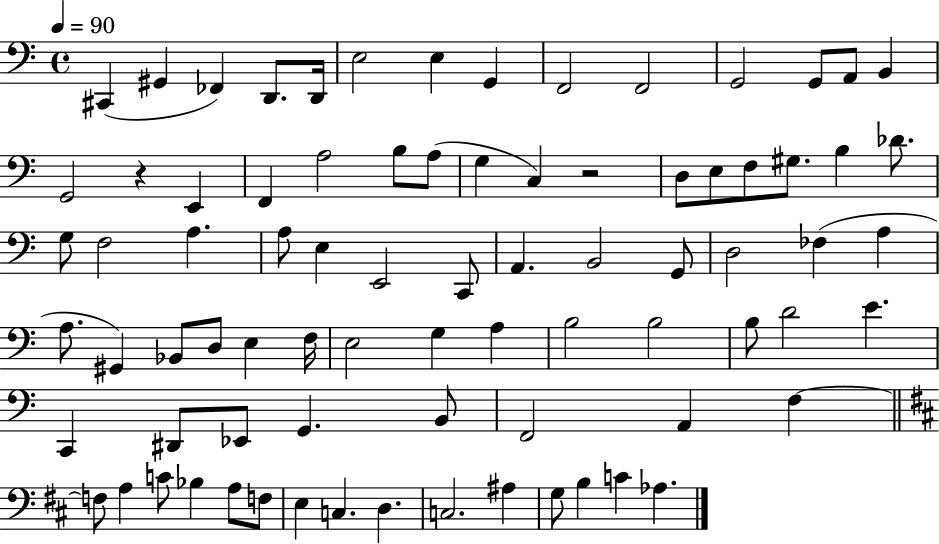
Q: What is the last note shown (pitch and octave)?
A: Ab3